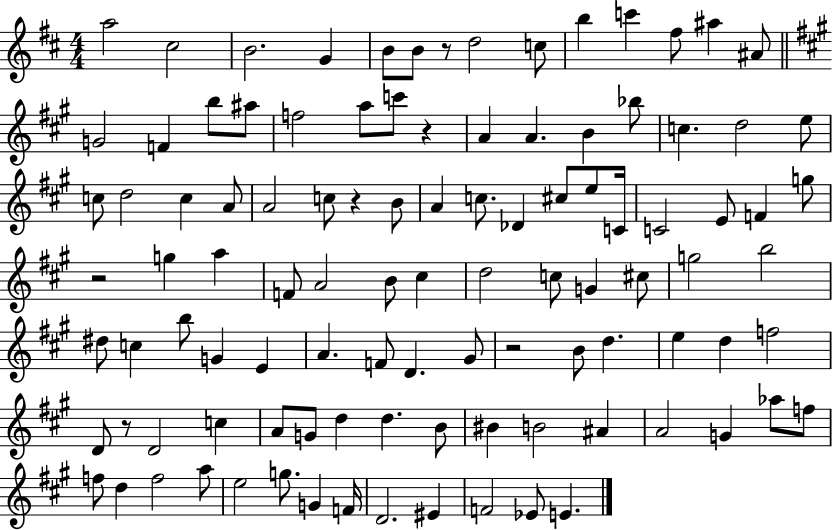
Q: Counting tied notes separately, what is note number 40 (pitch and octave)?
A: C4